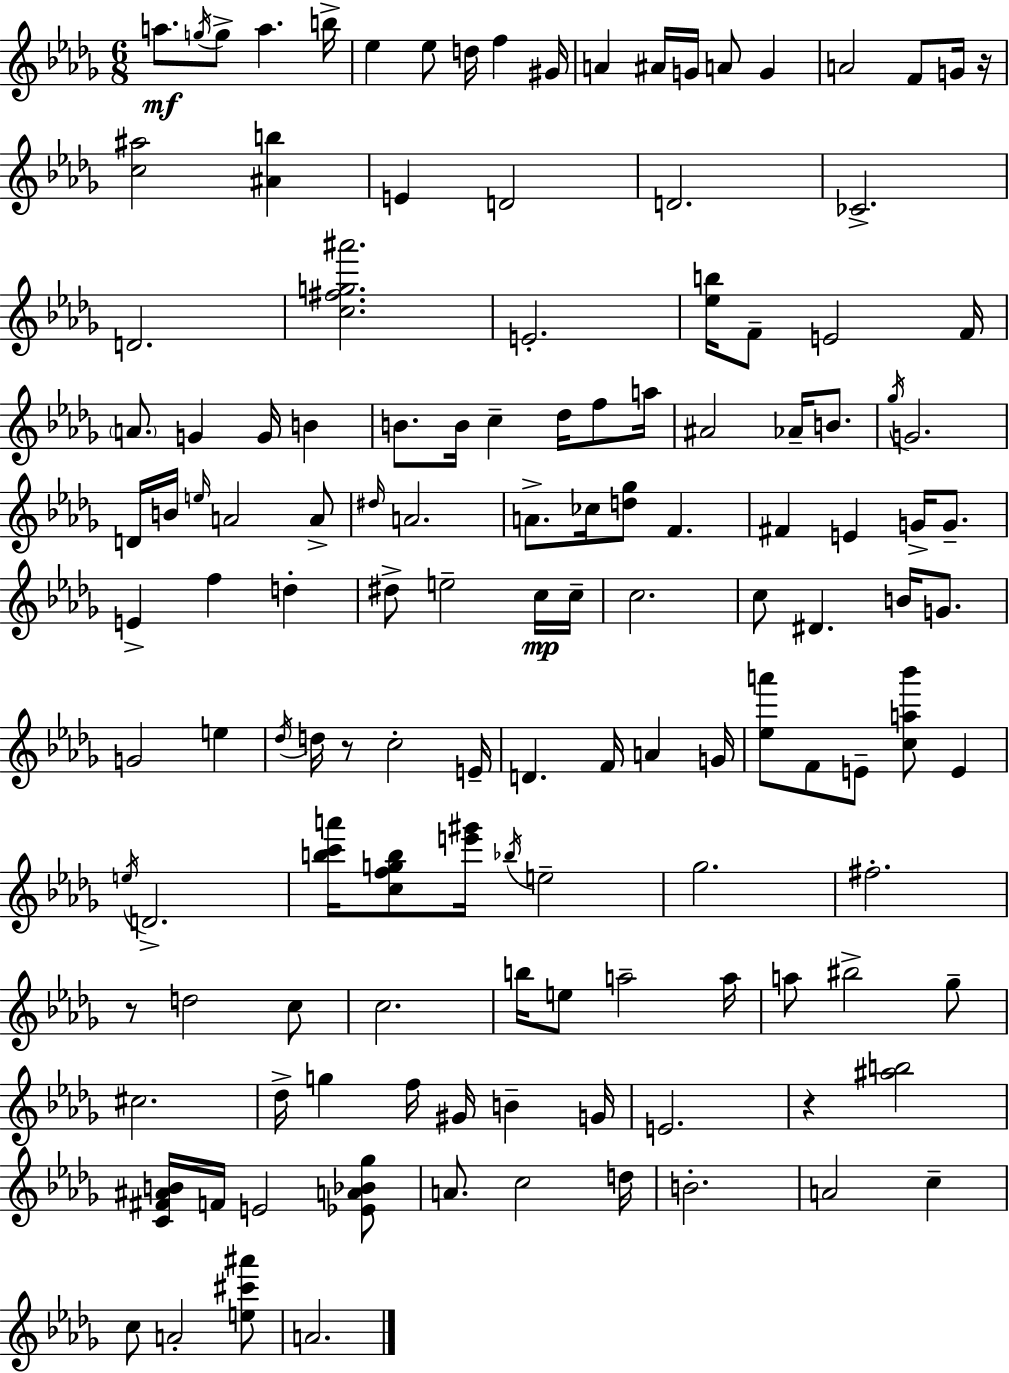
{
  \clef treble
  \numericTimeSignature
  \time 6/8
  \key bes \minor
  a''8.\mf \acciaccatura { g''16 } g''8-> a''4. b''16-> | ees''4 ees''8 d''16 f''4 gis'16 | a'4 ais'16 g'16 a'8 g'4 | a'2 f'8 g'16 r16 | \break <c'' ais''>2 <ais' b''>4 | e'4 d'2 | d'2. | ces'2.-> | \break d'2. | <c'' fis'' g'' ais'''>2. | e'2.-. | <ees'' b''>16 f'8-- e'2 f'16 | \break \parenthesize a'8. g'4 g'16 b'4 | b'8. b'16 c''4-- des''16 f''8 a''16 | ais'2 aes'16-- b'8. | \acciaccatura { ges''16 } g'2. | \break d'16 b'16 \grace { e''16 } a'2 a'8-> | \grace { dis''16 } a'2. | a'8.-> ces''16 <d'' ges''>8 f'4. | fis'4 e'4 g'16-> g'8.-- | \break e'4-> f''4 d''4-. | dis''8-> e''2-- c''16\mp c''16-- | c''2. | c''8 dis'4. b'16 g'8. | \break g'2 e''4 | \acciaccatura { des''16 } d''16 r8 c''2-. e'16-- | d'4. f'16 a'4 g'16 | <ees'' a'''>8 f'8 e'8-- <c'' a'' bes'''>8 e'4 | \break \acciaccatura { e''16 } d'2.-> | <b'' c''' a'''>16 <c'' f'' g'' b''>8 <e''' gis'''>16 \acciaccatura { bes''16 } e''2-- | ges''2. | fis''2.-. | \break r8 d''2 c''8 | c''2. | b''16 e''8 a''2-- a''16 | a''8 bis''2-> ges''8-- | \break cis''2. | des''16-> g''4 f''16 gis'16 b'4-- g'16 | e'2. | r4 <ais'' b''>2 | \break <c' fis' ais' b'>16 f'16 e'2 <ees' a' bes' ges''>8 | a'8. c''2 d''16 | b'2.-. | a'2 c''4-- | \break c''8 a'2-. <e'' cis''' ais'''>8 | a'2. | \bar "|."
}